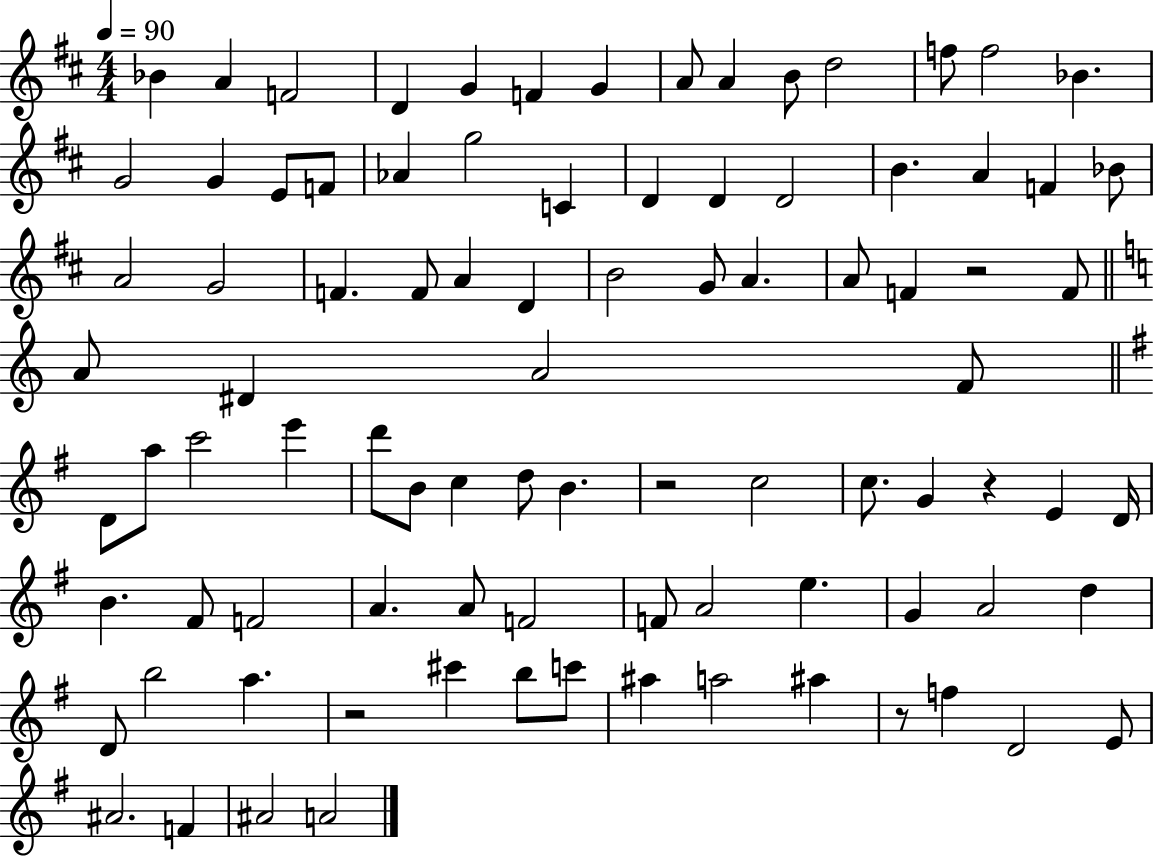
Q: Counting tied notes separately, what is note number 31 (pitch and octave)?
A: F4